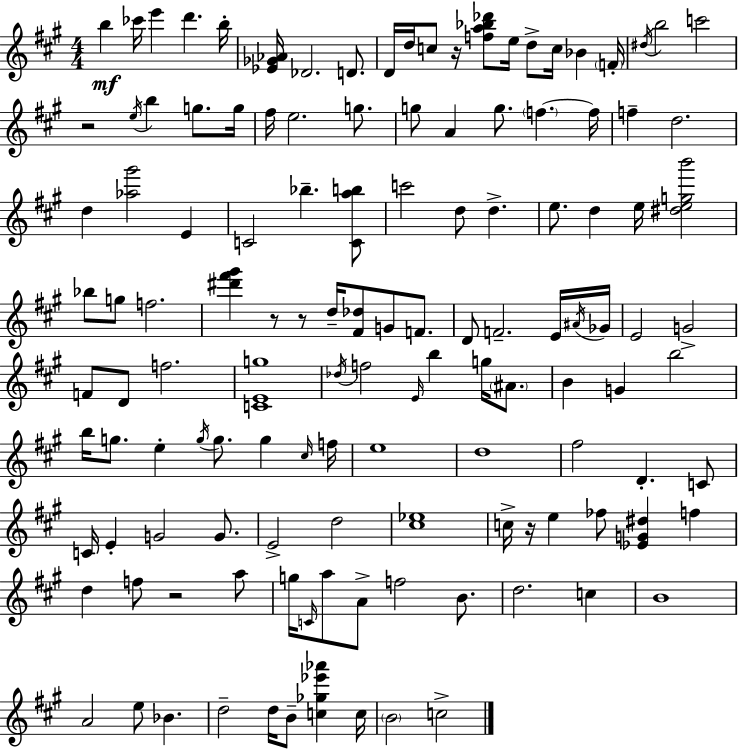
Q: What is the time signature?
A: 4/4